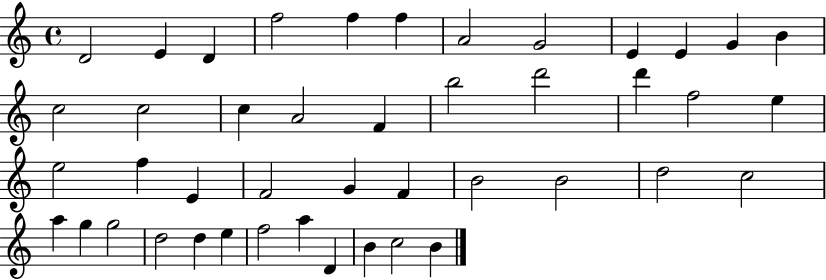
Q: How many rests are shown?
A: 0